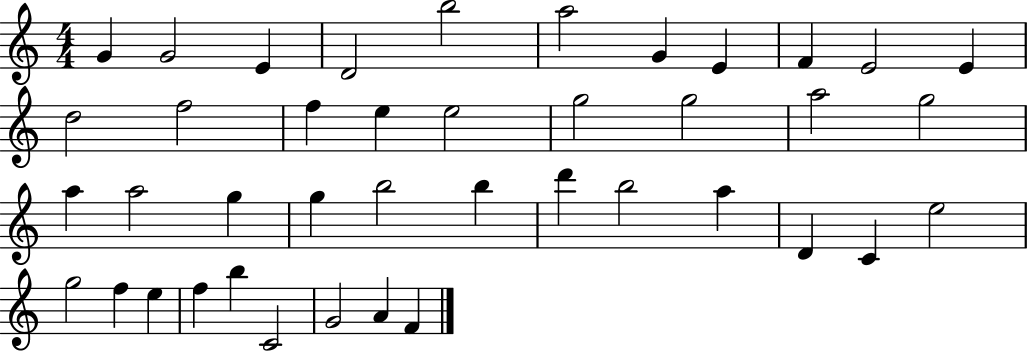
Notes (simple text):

G4/q G4/h E4/q D4/h B5/h A5/h G4/q E4/q F4/q E4/h E4/q D5/h F5/h F5/q E5/q E5/h G5/h G5/h A5/h G5/h A5/q A5/h G5/q G5/q B5/h B5/q D6/q B5/h A5/q D4/q C4/q E5/h G5/h F5/q E5/q F5/q B5/q C4/h G4/h A4/q F4/q